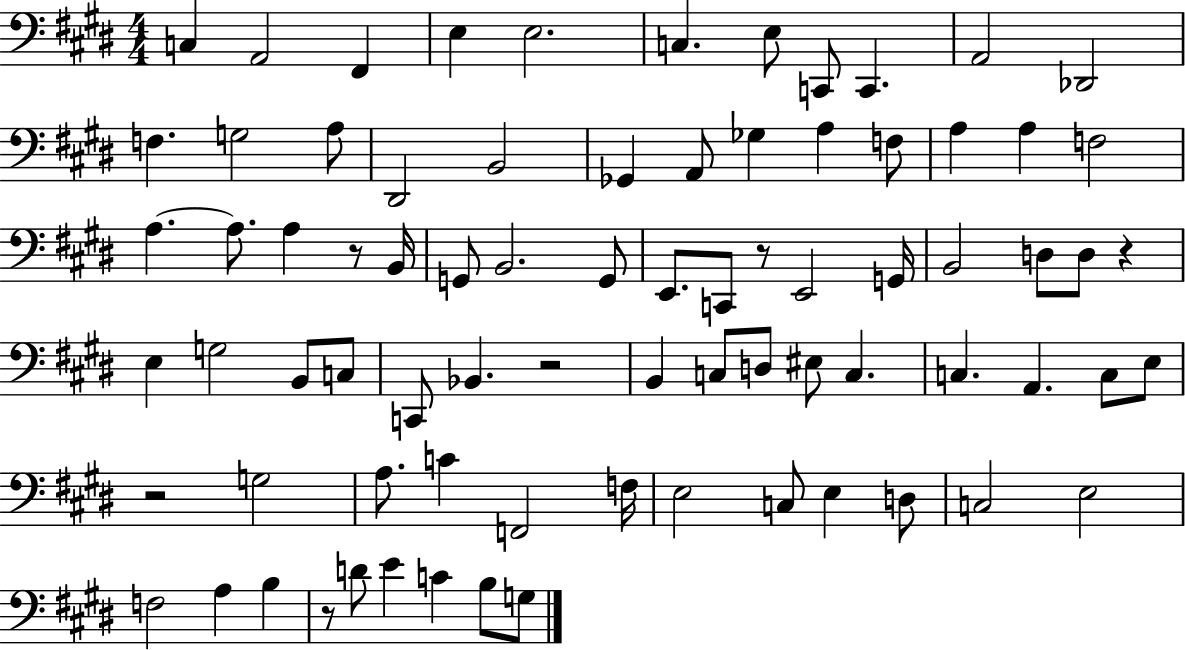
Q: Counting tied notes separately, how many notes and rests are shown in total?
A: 78